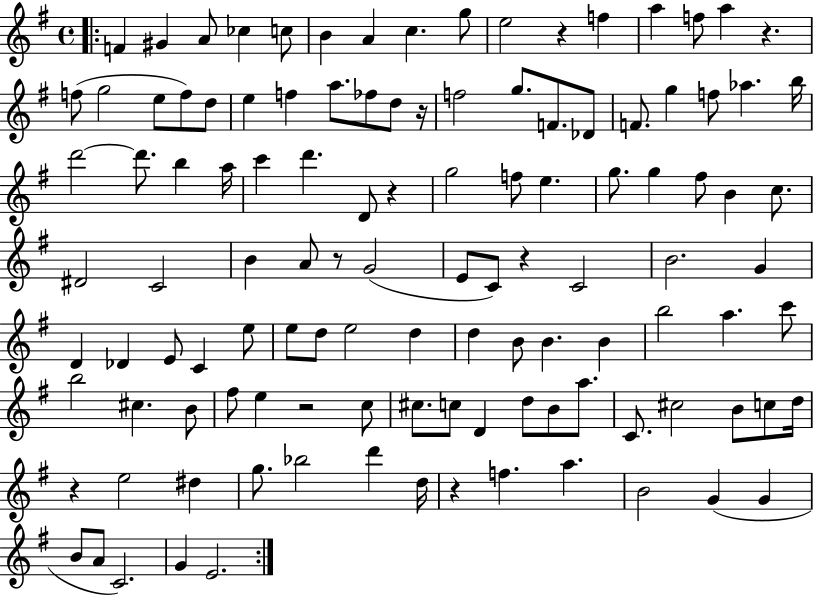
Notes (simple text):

F4/q G#4/q A4/e Cb5/q C5/e B4/q A4/q C5/q. G5/e E5/h R/q F5/q A5/q F5/e A5/q R/q. F5/e G5/h E5/e F5/e D5/e E5/q F5/q A5/e. Fb5/e D5/e R/s F5/h G5/e. F4/e. Db4/e F4/e. G5/q F5/e Ab5/q. B5/s D6/h D6/e. B5/q A5/s C6/q D6/q. D4/e R/q G5/h F5/e E5/q. G5/e. G5/q F#5/e B4/q C5/e. D#4/h C4/h B4/q A4/e R/e G4/h E4/e C4/e R/q C4/h B4/h. G4/q D4/q Db4/q E4/e C4/q E5/e E5/e D5/e E5/h D5/q D5/q B4/e B4/q. B4/q B5/h A5/q. C6/e B5/h C#5/q. B4/e F#5/e E5/q R/h C5/e C#5/e. C5/e D4/q D5/e B4/e A5/e. C4/e. C#5/h B4/e C5/e D5/s R/q E5/h D#5/q G5/e. Bb5/h D6/q D5/s R/q F5/q. A5/q. B4/h G4/q G4/q B4/e A4/e C4/h. G4/q E4/h.